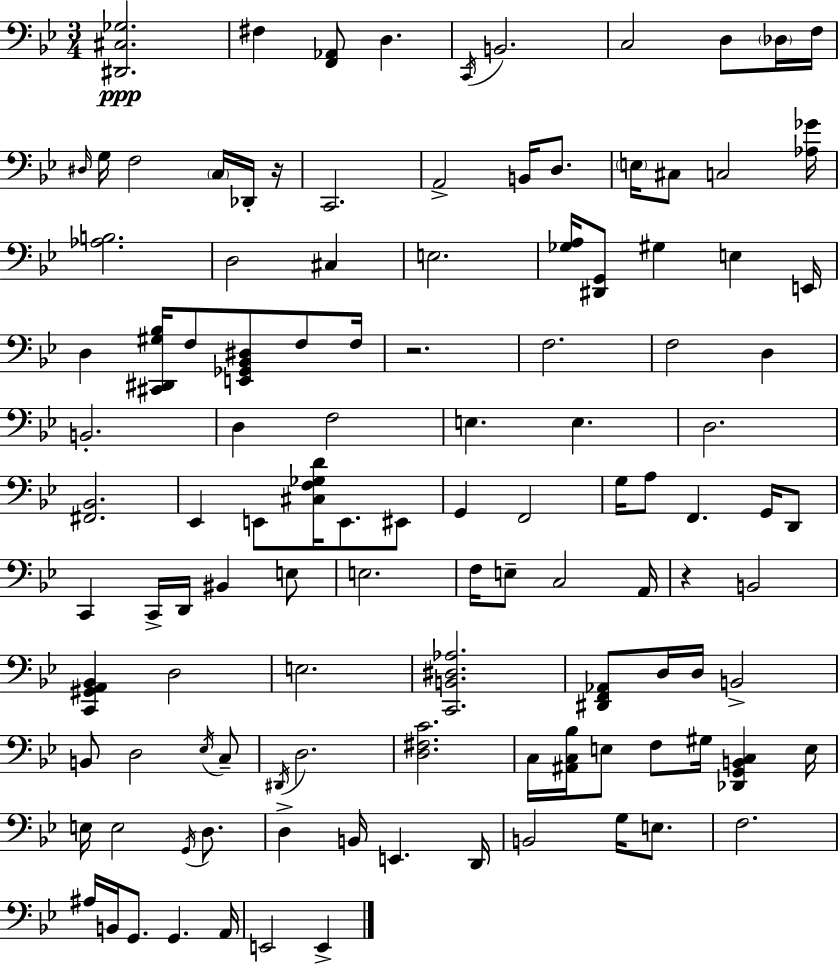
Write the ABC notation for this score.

X:1
T:
M:3/4
L:1/8
K:Gm clef=bass
!ppp![^D,,^C,_G,]6 | ^F,2 [=F,,_A,,] D,3 | {/C,,/2} =B,,6 | C,4 D, _D,/2 F,/2 |
{^D,/2} G,/2 F,4 C,/2 ._D,,/2 z/2 | C,,6 | !accent!A,,4 =B,,/2 D,3/2 | =E,/2 ^C, =C,4 [_A,_G]/2 |
[_A,=B,]6 | D,4 ^C,2 | =E,6 | [_G,A,]/2 [^D,,=G,,] ^G,2 =E,2 =E,,/2 |
D,2 [^C,,^D,,^G,B,]/2 F, [=E,,_G,,B,,^D,] F, F,/2 | z6 | F,6 | F,4 D,2 |
.=B,,6 | D,2 F,4 | =E,3 =E,3 | D,6 |
[^F,,B,,]6 | E,,2 =E,, [^C,F,_G,D]/2 =E,,3/2 ^E,, | G,,2 F,,4 | G,/2 A, F,,3 G,,/2 D,, |
C,,2 !accent!C,,/2 D,,/2 ^B,,2 =E, | =E,6 | F,/2 !tenuto!=E, C,4 A,,/2 | z2 =B,,4 |
[C,,^G,,A,,B,,]2 D,4 | =E,6 | [C,,=B,,^D,_A,]6 | [^D,,F,,_A,,] =D,/2 =D,/2 !accent!=B,,4 |
=B,, D,4 {/E,/2} !tenuto!C, | {/^D,,/2} =D,6 | [D,^F,C]6 | C,/2 [^A,,C,B,]/2 =E, F, ^G,/2 [_D,,=G,,=B,,C,]2 =E,/2 |
=E,/2 =E,4 {/G,,/2} D,3/2 | !accent!D,2 =B,,/2 =E,,3 D,,/2 | =B,,4 G,/2 =E,3/2 | F,6 |
^A,/2 =B,,/2 G,,3/2 G,,3 =A,,/2 | =E,,4 !accent!=E,,2 |]